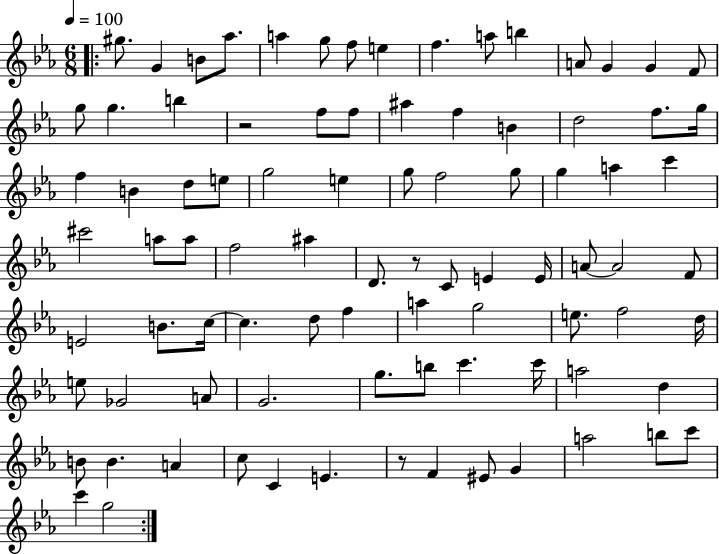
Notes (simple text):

G#5/e. G4/q B4/e Ab5/e. A5/q G5/e F5/e E5/q F5/q. A5/e B5/q A4/e G4/q G4/q F4/e G5/e G5/q. B5/q R/h F5/e F5/e A#5/q F5/q B4/q D5/h F5/e. G5/s F5/q B4/q D5/e E5/e G5/h E5/q G5/e F5/h G5/e G5/q A5/q C6/q C#6/h A5/e A5/e F5/h A#5/q D4/e. R/e C4/e E4/q E4/s A4/e A4/h F4/e E4/h B4/e. C5/s C5/q. D5/e F5/q A5/q G5/h E5/e. F5/h D5/s E5/e Gb4/h A4/e G4/h. G5/e. B5/e C6/q. C6/s A5/h D5/q B4/e B4/q. A4/q C5/e C4/q E4/q. R/e F4/q E#4/e G4/q A5/h B5/e C6/e C6/q G5/h